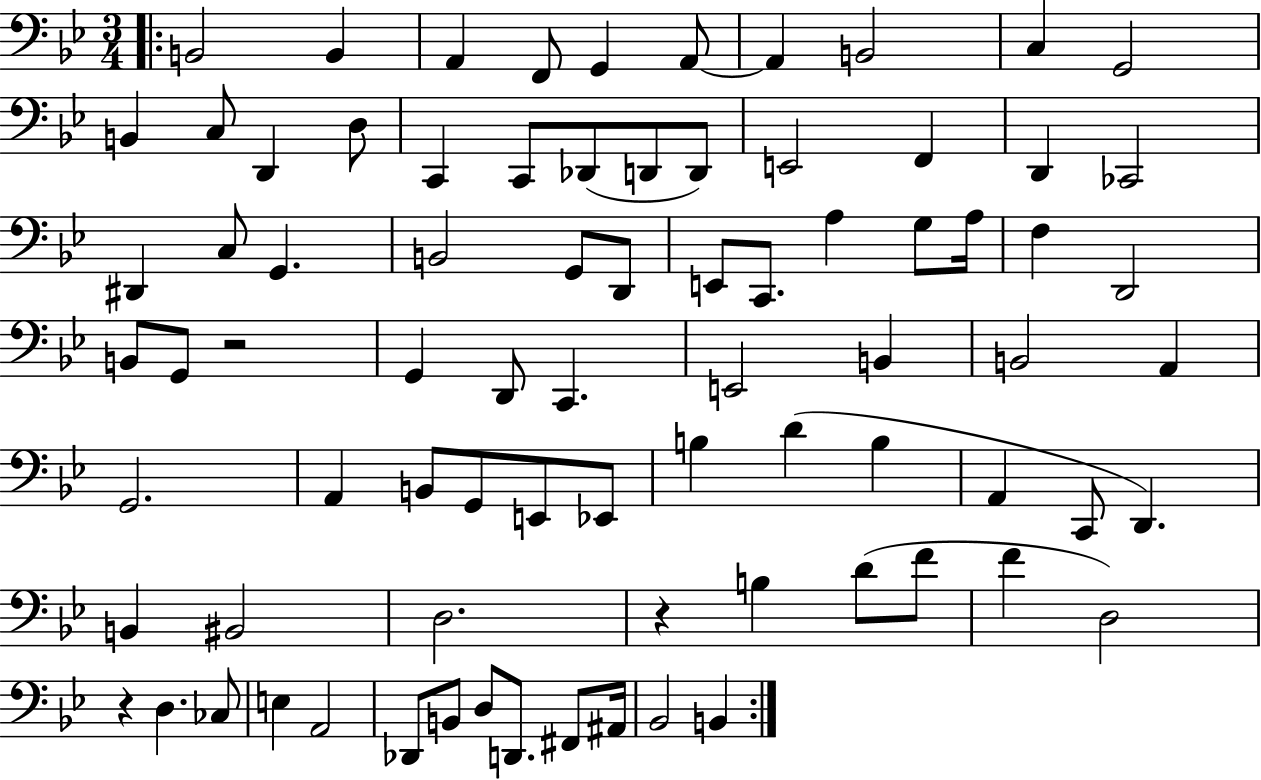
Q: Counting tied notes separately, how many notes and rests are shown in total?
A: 80